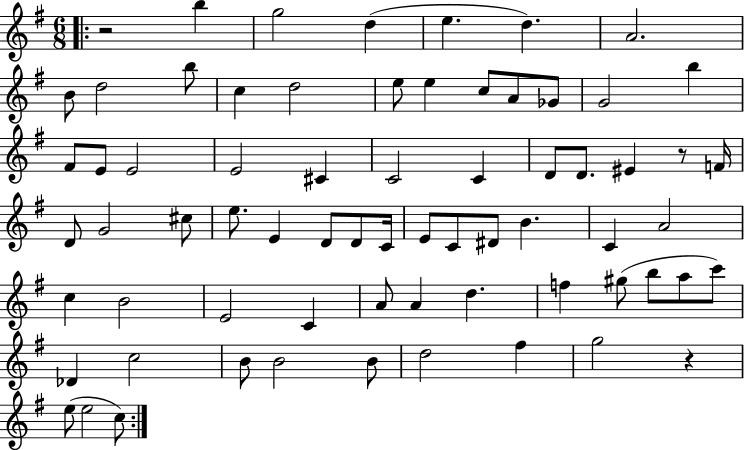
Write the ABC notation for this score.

X:1
T:
M:6/8
L:1/8
K:G
|: z4 b2 | g4 (d2 | e3 d3) | A6 |
B d4 b | c2 d4 | e e2 c A _G | G4 b2 |
F E E4 | E4 ^C2 | C4 C2 | D D3/2 ^E2 z =F/2 |
D G4 ^c | e3/2 E2 D D C/2 | E C ^D B3 | C2 A4 |
c2 B4 | E4 C2 | A A2 d3 | =f2 (^g b a c') |
_D2 c4 | B B4 B | d4 f2 | g4 z2 |
(e e4 c) :|